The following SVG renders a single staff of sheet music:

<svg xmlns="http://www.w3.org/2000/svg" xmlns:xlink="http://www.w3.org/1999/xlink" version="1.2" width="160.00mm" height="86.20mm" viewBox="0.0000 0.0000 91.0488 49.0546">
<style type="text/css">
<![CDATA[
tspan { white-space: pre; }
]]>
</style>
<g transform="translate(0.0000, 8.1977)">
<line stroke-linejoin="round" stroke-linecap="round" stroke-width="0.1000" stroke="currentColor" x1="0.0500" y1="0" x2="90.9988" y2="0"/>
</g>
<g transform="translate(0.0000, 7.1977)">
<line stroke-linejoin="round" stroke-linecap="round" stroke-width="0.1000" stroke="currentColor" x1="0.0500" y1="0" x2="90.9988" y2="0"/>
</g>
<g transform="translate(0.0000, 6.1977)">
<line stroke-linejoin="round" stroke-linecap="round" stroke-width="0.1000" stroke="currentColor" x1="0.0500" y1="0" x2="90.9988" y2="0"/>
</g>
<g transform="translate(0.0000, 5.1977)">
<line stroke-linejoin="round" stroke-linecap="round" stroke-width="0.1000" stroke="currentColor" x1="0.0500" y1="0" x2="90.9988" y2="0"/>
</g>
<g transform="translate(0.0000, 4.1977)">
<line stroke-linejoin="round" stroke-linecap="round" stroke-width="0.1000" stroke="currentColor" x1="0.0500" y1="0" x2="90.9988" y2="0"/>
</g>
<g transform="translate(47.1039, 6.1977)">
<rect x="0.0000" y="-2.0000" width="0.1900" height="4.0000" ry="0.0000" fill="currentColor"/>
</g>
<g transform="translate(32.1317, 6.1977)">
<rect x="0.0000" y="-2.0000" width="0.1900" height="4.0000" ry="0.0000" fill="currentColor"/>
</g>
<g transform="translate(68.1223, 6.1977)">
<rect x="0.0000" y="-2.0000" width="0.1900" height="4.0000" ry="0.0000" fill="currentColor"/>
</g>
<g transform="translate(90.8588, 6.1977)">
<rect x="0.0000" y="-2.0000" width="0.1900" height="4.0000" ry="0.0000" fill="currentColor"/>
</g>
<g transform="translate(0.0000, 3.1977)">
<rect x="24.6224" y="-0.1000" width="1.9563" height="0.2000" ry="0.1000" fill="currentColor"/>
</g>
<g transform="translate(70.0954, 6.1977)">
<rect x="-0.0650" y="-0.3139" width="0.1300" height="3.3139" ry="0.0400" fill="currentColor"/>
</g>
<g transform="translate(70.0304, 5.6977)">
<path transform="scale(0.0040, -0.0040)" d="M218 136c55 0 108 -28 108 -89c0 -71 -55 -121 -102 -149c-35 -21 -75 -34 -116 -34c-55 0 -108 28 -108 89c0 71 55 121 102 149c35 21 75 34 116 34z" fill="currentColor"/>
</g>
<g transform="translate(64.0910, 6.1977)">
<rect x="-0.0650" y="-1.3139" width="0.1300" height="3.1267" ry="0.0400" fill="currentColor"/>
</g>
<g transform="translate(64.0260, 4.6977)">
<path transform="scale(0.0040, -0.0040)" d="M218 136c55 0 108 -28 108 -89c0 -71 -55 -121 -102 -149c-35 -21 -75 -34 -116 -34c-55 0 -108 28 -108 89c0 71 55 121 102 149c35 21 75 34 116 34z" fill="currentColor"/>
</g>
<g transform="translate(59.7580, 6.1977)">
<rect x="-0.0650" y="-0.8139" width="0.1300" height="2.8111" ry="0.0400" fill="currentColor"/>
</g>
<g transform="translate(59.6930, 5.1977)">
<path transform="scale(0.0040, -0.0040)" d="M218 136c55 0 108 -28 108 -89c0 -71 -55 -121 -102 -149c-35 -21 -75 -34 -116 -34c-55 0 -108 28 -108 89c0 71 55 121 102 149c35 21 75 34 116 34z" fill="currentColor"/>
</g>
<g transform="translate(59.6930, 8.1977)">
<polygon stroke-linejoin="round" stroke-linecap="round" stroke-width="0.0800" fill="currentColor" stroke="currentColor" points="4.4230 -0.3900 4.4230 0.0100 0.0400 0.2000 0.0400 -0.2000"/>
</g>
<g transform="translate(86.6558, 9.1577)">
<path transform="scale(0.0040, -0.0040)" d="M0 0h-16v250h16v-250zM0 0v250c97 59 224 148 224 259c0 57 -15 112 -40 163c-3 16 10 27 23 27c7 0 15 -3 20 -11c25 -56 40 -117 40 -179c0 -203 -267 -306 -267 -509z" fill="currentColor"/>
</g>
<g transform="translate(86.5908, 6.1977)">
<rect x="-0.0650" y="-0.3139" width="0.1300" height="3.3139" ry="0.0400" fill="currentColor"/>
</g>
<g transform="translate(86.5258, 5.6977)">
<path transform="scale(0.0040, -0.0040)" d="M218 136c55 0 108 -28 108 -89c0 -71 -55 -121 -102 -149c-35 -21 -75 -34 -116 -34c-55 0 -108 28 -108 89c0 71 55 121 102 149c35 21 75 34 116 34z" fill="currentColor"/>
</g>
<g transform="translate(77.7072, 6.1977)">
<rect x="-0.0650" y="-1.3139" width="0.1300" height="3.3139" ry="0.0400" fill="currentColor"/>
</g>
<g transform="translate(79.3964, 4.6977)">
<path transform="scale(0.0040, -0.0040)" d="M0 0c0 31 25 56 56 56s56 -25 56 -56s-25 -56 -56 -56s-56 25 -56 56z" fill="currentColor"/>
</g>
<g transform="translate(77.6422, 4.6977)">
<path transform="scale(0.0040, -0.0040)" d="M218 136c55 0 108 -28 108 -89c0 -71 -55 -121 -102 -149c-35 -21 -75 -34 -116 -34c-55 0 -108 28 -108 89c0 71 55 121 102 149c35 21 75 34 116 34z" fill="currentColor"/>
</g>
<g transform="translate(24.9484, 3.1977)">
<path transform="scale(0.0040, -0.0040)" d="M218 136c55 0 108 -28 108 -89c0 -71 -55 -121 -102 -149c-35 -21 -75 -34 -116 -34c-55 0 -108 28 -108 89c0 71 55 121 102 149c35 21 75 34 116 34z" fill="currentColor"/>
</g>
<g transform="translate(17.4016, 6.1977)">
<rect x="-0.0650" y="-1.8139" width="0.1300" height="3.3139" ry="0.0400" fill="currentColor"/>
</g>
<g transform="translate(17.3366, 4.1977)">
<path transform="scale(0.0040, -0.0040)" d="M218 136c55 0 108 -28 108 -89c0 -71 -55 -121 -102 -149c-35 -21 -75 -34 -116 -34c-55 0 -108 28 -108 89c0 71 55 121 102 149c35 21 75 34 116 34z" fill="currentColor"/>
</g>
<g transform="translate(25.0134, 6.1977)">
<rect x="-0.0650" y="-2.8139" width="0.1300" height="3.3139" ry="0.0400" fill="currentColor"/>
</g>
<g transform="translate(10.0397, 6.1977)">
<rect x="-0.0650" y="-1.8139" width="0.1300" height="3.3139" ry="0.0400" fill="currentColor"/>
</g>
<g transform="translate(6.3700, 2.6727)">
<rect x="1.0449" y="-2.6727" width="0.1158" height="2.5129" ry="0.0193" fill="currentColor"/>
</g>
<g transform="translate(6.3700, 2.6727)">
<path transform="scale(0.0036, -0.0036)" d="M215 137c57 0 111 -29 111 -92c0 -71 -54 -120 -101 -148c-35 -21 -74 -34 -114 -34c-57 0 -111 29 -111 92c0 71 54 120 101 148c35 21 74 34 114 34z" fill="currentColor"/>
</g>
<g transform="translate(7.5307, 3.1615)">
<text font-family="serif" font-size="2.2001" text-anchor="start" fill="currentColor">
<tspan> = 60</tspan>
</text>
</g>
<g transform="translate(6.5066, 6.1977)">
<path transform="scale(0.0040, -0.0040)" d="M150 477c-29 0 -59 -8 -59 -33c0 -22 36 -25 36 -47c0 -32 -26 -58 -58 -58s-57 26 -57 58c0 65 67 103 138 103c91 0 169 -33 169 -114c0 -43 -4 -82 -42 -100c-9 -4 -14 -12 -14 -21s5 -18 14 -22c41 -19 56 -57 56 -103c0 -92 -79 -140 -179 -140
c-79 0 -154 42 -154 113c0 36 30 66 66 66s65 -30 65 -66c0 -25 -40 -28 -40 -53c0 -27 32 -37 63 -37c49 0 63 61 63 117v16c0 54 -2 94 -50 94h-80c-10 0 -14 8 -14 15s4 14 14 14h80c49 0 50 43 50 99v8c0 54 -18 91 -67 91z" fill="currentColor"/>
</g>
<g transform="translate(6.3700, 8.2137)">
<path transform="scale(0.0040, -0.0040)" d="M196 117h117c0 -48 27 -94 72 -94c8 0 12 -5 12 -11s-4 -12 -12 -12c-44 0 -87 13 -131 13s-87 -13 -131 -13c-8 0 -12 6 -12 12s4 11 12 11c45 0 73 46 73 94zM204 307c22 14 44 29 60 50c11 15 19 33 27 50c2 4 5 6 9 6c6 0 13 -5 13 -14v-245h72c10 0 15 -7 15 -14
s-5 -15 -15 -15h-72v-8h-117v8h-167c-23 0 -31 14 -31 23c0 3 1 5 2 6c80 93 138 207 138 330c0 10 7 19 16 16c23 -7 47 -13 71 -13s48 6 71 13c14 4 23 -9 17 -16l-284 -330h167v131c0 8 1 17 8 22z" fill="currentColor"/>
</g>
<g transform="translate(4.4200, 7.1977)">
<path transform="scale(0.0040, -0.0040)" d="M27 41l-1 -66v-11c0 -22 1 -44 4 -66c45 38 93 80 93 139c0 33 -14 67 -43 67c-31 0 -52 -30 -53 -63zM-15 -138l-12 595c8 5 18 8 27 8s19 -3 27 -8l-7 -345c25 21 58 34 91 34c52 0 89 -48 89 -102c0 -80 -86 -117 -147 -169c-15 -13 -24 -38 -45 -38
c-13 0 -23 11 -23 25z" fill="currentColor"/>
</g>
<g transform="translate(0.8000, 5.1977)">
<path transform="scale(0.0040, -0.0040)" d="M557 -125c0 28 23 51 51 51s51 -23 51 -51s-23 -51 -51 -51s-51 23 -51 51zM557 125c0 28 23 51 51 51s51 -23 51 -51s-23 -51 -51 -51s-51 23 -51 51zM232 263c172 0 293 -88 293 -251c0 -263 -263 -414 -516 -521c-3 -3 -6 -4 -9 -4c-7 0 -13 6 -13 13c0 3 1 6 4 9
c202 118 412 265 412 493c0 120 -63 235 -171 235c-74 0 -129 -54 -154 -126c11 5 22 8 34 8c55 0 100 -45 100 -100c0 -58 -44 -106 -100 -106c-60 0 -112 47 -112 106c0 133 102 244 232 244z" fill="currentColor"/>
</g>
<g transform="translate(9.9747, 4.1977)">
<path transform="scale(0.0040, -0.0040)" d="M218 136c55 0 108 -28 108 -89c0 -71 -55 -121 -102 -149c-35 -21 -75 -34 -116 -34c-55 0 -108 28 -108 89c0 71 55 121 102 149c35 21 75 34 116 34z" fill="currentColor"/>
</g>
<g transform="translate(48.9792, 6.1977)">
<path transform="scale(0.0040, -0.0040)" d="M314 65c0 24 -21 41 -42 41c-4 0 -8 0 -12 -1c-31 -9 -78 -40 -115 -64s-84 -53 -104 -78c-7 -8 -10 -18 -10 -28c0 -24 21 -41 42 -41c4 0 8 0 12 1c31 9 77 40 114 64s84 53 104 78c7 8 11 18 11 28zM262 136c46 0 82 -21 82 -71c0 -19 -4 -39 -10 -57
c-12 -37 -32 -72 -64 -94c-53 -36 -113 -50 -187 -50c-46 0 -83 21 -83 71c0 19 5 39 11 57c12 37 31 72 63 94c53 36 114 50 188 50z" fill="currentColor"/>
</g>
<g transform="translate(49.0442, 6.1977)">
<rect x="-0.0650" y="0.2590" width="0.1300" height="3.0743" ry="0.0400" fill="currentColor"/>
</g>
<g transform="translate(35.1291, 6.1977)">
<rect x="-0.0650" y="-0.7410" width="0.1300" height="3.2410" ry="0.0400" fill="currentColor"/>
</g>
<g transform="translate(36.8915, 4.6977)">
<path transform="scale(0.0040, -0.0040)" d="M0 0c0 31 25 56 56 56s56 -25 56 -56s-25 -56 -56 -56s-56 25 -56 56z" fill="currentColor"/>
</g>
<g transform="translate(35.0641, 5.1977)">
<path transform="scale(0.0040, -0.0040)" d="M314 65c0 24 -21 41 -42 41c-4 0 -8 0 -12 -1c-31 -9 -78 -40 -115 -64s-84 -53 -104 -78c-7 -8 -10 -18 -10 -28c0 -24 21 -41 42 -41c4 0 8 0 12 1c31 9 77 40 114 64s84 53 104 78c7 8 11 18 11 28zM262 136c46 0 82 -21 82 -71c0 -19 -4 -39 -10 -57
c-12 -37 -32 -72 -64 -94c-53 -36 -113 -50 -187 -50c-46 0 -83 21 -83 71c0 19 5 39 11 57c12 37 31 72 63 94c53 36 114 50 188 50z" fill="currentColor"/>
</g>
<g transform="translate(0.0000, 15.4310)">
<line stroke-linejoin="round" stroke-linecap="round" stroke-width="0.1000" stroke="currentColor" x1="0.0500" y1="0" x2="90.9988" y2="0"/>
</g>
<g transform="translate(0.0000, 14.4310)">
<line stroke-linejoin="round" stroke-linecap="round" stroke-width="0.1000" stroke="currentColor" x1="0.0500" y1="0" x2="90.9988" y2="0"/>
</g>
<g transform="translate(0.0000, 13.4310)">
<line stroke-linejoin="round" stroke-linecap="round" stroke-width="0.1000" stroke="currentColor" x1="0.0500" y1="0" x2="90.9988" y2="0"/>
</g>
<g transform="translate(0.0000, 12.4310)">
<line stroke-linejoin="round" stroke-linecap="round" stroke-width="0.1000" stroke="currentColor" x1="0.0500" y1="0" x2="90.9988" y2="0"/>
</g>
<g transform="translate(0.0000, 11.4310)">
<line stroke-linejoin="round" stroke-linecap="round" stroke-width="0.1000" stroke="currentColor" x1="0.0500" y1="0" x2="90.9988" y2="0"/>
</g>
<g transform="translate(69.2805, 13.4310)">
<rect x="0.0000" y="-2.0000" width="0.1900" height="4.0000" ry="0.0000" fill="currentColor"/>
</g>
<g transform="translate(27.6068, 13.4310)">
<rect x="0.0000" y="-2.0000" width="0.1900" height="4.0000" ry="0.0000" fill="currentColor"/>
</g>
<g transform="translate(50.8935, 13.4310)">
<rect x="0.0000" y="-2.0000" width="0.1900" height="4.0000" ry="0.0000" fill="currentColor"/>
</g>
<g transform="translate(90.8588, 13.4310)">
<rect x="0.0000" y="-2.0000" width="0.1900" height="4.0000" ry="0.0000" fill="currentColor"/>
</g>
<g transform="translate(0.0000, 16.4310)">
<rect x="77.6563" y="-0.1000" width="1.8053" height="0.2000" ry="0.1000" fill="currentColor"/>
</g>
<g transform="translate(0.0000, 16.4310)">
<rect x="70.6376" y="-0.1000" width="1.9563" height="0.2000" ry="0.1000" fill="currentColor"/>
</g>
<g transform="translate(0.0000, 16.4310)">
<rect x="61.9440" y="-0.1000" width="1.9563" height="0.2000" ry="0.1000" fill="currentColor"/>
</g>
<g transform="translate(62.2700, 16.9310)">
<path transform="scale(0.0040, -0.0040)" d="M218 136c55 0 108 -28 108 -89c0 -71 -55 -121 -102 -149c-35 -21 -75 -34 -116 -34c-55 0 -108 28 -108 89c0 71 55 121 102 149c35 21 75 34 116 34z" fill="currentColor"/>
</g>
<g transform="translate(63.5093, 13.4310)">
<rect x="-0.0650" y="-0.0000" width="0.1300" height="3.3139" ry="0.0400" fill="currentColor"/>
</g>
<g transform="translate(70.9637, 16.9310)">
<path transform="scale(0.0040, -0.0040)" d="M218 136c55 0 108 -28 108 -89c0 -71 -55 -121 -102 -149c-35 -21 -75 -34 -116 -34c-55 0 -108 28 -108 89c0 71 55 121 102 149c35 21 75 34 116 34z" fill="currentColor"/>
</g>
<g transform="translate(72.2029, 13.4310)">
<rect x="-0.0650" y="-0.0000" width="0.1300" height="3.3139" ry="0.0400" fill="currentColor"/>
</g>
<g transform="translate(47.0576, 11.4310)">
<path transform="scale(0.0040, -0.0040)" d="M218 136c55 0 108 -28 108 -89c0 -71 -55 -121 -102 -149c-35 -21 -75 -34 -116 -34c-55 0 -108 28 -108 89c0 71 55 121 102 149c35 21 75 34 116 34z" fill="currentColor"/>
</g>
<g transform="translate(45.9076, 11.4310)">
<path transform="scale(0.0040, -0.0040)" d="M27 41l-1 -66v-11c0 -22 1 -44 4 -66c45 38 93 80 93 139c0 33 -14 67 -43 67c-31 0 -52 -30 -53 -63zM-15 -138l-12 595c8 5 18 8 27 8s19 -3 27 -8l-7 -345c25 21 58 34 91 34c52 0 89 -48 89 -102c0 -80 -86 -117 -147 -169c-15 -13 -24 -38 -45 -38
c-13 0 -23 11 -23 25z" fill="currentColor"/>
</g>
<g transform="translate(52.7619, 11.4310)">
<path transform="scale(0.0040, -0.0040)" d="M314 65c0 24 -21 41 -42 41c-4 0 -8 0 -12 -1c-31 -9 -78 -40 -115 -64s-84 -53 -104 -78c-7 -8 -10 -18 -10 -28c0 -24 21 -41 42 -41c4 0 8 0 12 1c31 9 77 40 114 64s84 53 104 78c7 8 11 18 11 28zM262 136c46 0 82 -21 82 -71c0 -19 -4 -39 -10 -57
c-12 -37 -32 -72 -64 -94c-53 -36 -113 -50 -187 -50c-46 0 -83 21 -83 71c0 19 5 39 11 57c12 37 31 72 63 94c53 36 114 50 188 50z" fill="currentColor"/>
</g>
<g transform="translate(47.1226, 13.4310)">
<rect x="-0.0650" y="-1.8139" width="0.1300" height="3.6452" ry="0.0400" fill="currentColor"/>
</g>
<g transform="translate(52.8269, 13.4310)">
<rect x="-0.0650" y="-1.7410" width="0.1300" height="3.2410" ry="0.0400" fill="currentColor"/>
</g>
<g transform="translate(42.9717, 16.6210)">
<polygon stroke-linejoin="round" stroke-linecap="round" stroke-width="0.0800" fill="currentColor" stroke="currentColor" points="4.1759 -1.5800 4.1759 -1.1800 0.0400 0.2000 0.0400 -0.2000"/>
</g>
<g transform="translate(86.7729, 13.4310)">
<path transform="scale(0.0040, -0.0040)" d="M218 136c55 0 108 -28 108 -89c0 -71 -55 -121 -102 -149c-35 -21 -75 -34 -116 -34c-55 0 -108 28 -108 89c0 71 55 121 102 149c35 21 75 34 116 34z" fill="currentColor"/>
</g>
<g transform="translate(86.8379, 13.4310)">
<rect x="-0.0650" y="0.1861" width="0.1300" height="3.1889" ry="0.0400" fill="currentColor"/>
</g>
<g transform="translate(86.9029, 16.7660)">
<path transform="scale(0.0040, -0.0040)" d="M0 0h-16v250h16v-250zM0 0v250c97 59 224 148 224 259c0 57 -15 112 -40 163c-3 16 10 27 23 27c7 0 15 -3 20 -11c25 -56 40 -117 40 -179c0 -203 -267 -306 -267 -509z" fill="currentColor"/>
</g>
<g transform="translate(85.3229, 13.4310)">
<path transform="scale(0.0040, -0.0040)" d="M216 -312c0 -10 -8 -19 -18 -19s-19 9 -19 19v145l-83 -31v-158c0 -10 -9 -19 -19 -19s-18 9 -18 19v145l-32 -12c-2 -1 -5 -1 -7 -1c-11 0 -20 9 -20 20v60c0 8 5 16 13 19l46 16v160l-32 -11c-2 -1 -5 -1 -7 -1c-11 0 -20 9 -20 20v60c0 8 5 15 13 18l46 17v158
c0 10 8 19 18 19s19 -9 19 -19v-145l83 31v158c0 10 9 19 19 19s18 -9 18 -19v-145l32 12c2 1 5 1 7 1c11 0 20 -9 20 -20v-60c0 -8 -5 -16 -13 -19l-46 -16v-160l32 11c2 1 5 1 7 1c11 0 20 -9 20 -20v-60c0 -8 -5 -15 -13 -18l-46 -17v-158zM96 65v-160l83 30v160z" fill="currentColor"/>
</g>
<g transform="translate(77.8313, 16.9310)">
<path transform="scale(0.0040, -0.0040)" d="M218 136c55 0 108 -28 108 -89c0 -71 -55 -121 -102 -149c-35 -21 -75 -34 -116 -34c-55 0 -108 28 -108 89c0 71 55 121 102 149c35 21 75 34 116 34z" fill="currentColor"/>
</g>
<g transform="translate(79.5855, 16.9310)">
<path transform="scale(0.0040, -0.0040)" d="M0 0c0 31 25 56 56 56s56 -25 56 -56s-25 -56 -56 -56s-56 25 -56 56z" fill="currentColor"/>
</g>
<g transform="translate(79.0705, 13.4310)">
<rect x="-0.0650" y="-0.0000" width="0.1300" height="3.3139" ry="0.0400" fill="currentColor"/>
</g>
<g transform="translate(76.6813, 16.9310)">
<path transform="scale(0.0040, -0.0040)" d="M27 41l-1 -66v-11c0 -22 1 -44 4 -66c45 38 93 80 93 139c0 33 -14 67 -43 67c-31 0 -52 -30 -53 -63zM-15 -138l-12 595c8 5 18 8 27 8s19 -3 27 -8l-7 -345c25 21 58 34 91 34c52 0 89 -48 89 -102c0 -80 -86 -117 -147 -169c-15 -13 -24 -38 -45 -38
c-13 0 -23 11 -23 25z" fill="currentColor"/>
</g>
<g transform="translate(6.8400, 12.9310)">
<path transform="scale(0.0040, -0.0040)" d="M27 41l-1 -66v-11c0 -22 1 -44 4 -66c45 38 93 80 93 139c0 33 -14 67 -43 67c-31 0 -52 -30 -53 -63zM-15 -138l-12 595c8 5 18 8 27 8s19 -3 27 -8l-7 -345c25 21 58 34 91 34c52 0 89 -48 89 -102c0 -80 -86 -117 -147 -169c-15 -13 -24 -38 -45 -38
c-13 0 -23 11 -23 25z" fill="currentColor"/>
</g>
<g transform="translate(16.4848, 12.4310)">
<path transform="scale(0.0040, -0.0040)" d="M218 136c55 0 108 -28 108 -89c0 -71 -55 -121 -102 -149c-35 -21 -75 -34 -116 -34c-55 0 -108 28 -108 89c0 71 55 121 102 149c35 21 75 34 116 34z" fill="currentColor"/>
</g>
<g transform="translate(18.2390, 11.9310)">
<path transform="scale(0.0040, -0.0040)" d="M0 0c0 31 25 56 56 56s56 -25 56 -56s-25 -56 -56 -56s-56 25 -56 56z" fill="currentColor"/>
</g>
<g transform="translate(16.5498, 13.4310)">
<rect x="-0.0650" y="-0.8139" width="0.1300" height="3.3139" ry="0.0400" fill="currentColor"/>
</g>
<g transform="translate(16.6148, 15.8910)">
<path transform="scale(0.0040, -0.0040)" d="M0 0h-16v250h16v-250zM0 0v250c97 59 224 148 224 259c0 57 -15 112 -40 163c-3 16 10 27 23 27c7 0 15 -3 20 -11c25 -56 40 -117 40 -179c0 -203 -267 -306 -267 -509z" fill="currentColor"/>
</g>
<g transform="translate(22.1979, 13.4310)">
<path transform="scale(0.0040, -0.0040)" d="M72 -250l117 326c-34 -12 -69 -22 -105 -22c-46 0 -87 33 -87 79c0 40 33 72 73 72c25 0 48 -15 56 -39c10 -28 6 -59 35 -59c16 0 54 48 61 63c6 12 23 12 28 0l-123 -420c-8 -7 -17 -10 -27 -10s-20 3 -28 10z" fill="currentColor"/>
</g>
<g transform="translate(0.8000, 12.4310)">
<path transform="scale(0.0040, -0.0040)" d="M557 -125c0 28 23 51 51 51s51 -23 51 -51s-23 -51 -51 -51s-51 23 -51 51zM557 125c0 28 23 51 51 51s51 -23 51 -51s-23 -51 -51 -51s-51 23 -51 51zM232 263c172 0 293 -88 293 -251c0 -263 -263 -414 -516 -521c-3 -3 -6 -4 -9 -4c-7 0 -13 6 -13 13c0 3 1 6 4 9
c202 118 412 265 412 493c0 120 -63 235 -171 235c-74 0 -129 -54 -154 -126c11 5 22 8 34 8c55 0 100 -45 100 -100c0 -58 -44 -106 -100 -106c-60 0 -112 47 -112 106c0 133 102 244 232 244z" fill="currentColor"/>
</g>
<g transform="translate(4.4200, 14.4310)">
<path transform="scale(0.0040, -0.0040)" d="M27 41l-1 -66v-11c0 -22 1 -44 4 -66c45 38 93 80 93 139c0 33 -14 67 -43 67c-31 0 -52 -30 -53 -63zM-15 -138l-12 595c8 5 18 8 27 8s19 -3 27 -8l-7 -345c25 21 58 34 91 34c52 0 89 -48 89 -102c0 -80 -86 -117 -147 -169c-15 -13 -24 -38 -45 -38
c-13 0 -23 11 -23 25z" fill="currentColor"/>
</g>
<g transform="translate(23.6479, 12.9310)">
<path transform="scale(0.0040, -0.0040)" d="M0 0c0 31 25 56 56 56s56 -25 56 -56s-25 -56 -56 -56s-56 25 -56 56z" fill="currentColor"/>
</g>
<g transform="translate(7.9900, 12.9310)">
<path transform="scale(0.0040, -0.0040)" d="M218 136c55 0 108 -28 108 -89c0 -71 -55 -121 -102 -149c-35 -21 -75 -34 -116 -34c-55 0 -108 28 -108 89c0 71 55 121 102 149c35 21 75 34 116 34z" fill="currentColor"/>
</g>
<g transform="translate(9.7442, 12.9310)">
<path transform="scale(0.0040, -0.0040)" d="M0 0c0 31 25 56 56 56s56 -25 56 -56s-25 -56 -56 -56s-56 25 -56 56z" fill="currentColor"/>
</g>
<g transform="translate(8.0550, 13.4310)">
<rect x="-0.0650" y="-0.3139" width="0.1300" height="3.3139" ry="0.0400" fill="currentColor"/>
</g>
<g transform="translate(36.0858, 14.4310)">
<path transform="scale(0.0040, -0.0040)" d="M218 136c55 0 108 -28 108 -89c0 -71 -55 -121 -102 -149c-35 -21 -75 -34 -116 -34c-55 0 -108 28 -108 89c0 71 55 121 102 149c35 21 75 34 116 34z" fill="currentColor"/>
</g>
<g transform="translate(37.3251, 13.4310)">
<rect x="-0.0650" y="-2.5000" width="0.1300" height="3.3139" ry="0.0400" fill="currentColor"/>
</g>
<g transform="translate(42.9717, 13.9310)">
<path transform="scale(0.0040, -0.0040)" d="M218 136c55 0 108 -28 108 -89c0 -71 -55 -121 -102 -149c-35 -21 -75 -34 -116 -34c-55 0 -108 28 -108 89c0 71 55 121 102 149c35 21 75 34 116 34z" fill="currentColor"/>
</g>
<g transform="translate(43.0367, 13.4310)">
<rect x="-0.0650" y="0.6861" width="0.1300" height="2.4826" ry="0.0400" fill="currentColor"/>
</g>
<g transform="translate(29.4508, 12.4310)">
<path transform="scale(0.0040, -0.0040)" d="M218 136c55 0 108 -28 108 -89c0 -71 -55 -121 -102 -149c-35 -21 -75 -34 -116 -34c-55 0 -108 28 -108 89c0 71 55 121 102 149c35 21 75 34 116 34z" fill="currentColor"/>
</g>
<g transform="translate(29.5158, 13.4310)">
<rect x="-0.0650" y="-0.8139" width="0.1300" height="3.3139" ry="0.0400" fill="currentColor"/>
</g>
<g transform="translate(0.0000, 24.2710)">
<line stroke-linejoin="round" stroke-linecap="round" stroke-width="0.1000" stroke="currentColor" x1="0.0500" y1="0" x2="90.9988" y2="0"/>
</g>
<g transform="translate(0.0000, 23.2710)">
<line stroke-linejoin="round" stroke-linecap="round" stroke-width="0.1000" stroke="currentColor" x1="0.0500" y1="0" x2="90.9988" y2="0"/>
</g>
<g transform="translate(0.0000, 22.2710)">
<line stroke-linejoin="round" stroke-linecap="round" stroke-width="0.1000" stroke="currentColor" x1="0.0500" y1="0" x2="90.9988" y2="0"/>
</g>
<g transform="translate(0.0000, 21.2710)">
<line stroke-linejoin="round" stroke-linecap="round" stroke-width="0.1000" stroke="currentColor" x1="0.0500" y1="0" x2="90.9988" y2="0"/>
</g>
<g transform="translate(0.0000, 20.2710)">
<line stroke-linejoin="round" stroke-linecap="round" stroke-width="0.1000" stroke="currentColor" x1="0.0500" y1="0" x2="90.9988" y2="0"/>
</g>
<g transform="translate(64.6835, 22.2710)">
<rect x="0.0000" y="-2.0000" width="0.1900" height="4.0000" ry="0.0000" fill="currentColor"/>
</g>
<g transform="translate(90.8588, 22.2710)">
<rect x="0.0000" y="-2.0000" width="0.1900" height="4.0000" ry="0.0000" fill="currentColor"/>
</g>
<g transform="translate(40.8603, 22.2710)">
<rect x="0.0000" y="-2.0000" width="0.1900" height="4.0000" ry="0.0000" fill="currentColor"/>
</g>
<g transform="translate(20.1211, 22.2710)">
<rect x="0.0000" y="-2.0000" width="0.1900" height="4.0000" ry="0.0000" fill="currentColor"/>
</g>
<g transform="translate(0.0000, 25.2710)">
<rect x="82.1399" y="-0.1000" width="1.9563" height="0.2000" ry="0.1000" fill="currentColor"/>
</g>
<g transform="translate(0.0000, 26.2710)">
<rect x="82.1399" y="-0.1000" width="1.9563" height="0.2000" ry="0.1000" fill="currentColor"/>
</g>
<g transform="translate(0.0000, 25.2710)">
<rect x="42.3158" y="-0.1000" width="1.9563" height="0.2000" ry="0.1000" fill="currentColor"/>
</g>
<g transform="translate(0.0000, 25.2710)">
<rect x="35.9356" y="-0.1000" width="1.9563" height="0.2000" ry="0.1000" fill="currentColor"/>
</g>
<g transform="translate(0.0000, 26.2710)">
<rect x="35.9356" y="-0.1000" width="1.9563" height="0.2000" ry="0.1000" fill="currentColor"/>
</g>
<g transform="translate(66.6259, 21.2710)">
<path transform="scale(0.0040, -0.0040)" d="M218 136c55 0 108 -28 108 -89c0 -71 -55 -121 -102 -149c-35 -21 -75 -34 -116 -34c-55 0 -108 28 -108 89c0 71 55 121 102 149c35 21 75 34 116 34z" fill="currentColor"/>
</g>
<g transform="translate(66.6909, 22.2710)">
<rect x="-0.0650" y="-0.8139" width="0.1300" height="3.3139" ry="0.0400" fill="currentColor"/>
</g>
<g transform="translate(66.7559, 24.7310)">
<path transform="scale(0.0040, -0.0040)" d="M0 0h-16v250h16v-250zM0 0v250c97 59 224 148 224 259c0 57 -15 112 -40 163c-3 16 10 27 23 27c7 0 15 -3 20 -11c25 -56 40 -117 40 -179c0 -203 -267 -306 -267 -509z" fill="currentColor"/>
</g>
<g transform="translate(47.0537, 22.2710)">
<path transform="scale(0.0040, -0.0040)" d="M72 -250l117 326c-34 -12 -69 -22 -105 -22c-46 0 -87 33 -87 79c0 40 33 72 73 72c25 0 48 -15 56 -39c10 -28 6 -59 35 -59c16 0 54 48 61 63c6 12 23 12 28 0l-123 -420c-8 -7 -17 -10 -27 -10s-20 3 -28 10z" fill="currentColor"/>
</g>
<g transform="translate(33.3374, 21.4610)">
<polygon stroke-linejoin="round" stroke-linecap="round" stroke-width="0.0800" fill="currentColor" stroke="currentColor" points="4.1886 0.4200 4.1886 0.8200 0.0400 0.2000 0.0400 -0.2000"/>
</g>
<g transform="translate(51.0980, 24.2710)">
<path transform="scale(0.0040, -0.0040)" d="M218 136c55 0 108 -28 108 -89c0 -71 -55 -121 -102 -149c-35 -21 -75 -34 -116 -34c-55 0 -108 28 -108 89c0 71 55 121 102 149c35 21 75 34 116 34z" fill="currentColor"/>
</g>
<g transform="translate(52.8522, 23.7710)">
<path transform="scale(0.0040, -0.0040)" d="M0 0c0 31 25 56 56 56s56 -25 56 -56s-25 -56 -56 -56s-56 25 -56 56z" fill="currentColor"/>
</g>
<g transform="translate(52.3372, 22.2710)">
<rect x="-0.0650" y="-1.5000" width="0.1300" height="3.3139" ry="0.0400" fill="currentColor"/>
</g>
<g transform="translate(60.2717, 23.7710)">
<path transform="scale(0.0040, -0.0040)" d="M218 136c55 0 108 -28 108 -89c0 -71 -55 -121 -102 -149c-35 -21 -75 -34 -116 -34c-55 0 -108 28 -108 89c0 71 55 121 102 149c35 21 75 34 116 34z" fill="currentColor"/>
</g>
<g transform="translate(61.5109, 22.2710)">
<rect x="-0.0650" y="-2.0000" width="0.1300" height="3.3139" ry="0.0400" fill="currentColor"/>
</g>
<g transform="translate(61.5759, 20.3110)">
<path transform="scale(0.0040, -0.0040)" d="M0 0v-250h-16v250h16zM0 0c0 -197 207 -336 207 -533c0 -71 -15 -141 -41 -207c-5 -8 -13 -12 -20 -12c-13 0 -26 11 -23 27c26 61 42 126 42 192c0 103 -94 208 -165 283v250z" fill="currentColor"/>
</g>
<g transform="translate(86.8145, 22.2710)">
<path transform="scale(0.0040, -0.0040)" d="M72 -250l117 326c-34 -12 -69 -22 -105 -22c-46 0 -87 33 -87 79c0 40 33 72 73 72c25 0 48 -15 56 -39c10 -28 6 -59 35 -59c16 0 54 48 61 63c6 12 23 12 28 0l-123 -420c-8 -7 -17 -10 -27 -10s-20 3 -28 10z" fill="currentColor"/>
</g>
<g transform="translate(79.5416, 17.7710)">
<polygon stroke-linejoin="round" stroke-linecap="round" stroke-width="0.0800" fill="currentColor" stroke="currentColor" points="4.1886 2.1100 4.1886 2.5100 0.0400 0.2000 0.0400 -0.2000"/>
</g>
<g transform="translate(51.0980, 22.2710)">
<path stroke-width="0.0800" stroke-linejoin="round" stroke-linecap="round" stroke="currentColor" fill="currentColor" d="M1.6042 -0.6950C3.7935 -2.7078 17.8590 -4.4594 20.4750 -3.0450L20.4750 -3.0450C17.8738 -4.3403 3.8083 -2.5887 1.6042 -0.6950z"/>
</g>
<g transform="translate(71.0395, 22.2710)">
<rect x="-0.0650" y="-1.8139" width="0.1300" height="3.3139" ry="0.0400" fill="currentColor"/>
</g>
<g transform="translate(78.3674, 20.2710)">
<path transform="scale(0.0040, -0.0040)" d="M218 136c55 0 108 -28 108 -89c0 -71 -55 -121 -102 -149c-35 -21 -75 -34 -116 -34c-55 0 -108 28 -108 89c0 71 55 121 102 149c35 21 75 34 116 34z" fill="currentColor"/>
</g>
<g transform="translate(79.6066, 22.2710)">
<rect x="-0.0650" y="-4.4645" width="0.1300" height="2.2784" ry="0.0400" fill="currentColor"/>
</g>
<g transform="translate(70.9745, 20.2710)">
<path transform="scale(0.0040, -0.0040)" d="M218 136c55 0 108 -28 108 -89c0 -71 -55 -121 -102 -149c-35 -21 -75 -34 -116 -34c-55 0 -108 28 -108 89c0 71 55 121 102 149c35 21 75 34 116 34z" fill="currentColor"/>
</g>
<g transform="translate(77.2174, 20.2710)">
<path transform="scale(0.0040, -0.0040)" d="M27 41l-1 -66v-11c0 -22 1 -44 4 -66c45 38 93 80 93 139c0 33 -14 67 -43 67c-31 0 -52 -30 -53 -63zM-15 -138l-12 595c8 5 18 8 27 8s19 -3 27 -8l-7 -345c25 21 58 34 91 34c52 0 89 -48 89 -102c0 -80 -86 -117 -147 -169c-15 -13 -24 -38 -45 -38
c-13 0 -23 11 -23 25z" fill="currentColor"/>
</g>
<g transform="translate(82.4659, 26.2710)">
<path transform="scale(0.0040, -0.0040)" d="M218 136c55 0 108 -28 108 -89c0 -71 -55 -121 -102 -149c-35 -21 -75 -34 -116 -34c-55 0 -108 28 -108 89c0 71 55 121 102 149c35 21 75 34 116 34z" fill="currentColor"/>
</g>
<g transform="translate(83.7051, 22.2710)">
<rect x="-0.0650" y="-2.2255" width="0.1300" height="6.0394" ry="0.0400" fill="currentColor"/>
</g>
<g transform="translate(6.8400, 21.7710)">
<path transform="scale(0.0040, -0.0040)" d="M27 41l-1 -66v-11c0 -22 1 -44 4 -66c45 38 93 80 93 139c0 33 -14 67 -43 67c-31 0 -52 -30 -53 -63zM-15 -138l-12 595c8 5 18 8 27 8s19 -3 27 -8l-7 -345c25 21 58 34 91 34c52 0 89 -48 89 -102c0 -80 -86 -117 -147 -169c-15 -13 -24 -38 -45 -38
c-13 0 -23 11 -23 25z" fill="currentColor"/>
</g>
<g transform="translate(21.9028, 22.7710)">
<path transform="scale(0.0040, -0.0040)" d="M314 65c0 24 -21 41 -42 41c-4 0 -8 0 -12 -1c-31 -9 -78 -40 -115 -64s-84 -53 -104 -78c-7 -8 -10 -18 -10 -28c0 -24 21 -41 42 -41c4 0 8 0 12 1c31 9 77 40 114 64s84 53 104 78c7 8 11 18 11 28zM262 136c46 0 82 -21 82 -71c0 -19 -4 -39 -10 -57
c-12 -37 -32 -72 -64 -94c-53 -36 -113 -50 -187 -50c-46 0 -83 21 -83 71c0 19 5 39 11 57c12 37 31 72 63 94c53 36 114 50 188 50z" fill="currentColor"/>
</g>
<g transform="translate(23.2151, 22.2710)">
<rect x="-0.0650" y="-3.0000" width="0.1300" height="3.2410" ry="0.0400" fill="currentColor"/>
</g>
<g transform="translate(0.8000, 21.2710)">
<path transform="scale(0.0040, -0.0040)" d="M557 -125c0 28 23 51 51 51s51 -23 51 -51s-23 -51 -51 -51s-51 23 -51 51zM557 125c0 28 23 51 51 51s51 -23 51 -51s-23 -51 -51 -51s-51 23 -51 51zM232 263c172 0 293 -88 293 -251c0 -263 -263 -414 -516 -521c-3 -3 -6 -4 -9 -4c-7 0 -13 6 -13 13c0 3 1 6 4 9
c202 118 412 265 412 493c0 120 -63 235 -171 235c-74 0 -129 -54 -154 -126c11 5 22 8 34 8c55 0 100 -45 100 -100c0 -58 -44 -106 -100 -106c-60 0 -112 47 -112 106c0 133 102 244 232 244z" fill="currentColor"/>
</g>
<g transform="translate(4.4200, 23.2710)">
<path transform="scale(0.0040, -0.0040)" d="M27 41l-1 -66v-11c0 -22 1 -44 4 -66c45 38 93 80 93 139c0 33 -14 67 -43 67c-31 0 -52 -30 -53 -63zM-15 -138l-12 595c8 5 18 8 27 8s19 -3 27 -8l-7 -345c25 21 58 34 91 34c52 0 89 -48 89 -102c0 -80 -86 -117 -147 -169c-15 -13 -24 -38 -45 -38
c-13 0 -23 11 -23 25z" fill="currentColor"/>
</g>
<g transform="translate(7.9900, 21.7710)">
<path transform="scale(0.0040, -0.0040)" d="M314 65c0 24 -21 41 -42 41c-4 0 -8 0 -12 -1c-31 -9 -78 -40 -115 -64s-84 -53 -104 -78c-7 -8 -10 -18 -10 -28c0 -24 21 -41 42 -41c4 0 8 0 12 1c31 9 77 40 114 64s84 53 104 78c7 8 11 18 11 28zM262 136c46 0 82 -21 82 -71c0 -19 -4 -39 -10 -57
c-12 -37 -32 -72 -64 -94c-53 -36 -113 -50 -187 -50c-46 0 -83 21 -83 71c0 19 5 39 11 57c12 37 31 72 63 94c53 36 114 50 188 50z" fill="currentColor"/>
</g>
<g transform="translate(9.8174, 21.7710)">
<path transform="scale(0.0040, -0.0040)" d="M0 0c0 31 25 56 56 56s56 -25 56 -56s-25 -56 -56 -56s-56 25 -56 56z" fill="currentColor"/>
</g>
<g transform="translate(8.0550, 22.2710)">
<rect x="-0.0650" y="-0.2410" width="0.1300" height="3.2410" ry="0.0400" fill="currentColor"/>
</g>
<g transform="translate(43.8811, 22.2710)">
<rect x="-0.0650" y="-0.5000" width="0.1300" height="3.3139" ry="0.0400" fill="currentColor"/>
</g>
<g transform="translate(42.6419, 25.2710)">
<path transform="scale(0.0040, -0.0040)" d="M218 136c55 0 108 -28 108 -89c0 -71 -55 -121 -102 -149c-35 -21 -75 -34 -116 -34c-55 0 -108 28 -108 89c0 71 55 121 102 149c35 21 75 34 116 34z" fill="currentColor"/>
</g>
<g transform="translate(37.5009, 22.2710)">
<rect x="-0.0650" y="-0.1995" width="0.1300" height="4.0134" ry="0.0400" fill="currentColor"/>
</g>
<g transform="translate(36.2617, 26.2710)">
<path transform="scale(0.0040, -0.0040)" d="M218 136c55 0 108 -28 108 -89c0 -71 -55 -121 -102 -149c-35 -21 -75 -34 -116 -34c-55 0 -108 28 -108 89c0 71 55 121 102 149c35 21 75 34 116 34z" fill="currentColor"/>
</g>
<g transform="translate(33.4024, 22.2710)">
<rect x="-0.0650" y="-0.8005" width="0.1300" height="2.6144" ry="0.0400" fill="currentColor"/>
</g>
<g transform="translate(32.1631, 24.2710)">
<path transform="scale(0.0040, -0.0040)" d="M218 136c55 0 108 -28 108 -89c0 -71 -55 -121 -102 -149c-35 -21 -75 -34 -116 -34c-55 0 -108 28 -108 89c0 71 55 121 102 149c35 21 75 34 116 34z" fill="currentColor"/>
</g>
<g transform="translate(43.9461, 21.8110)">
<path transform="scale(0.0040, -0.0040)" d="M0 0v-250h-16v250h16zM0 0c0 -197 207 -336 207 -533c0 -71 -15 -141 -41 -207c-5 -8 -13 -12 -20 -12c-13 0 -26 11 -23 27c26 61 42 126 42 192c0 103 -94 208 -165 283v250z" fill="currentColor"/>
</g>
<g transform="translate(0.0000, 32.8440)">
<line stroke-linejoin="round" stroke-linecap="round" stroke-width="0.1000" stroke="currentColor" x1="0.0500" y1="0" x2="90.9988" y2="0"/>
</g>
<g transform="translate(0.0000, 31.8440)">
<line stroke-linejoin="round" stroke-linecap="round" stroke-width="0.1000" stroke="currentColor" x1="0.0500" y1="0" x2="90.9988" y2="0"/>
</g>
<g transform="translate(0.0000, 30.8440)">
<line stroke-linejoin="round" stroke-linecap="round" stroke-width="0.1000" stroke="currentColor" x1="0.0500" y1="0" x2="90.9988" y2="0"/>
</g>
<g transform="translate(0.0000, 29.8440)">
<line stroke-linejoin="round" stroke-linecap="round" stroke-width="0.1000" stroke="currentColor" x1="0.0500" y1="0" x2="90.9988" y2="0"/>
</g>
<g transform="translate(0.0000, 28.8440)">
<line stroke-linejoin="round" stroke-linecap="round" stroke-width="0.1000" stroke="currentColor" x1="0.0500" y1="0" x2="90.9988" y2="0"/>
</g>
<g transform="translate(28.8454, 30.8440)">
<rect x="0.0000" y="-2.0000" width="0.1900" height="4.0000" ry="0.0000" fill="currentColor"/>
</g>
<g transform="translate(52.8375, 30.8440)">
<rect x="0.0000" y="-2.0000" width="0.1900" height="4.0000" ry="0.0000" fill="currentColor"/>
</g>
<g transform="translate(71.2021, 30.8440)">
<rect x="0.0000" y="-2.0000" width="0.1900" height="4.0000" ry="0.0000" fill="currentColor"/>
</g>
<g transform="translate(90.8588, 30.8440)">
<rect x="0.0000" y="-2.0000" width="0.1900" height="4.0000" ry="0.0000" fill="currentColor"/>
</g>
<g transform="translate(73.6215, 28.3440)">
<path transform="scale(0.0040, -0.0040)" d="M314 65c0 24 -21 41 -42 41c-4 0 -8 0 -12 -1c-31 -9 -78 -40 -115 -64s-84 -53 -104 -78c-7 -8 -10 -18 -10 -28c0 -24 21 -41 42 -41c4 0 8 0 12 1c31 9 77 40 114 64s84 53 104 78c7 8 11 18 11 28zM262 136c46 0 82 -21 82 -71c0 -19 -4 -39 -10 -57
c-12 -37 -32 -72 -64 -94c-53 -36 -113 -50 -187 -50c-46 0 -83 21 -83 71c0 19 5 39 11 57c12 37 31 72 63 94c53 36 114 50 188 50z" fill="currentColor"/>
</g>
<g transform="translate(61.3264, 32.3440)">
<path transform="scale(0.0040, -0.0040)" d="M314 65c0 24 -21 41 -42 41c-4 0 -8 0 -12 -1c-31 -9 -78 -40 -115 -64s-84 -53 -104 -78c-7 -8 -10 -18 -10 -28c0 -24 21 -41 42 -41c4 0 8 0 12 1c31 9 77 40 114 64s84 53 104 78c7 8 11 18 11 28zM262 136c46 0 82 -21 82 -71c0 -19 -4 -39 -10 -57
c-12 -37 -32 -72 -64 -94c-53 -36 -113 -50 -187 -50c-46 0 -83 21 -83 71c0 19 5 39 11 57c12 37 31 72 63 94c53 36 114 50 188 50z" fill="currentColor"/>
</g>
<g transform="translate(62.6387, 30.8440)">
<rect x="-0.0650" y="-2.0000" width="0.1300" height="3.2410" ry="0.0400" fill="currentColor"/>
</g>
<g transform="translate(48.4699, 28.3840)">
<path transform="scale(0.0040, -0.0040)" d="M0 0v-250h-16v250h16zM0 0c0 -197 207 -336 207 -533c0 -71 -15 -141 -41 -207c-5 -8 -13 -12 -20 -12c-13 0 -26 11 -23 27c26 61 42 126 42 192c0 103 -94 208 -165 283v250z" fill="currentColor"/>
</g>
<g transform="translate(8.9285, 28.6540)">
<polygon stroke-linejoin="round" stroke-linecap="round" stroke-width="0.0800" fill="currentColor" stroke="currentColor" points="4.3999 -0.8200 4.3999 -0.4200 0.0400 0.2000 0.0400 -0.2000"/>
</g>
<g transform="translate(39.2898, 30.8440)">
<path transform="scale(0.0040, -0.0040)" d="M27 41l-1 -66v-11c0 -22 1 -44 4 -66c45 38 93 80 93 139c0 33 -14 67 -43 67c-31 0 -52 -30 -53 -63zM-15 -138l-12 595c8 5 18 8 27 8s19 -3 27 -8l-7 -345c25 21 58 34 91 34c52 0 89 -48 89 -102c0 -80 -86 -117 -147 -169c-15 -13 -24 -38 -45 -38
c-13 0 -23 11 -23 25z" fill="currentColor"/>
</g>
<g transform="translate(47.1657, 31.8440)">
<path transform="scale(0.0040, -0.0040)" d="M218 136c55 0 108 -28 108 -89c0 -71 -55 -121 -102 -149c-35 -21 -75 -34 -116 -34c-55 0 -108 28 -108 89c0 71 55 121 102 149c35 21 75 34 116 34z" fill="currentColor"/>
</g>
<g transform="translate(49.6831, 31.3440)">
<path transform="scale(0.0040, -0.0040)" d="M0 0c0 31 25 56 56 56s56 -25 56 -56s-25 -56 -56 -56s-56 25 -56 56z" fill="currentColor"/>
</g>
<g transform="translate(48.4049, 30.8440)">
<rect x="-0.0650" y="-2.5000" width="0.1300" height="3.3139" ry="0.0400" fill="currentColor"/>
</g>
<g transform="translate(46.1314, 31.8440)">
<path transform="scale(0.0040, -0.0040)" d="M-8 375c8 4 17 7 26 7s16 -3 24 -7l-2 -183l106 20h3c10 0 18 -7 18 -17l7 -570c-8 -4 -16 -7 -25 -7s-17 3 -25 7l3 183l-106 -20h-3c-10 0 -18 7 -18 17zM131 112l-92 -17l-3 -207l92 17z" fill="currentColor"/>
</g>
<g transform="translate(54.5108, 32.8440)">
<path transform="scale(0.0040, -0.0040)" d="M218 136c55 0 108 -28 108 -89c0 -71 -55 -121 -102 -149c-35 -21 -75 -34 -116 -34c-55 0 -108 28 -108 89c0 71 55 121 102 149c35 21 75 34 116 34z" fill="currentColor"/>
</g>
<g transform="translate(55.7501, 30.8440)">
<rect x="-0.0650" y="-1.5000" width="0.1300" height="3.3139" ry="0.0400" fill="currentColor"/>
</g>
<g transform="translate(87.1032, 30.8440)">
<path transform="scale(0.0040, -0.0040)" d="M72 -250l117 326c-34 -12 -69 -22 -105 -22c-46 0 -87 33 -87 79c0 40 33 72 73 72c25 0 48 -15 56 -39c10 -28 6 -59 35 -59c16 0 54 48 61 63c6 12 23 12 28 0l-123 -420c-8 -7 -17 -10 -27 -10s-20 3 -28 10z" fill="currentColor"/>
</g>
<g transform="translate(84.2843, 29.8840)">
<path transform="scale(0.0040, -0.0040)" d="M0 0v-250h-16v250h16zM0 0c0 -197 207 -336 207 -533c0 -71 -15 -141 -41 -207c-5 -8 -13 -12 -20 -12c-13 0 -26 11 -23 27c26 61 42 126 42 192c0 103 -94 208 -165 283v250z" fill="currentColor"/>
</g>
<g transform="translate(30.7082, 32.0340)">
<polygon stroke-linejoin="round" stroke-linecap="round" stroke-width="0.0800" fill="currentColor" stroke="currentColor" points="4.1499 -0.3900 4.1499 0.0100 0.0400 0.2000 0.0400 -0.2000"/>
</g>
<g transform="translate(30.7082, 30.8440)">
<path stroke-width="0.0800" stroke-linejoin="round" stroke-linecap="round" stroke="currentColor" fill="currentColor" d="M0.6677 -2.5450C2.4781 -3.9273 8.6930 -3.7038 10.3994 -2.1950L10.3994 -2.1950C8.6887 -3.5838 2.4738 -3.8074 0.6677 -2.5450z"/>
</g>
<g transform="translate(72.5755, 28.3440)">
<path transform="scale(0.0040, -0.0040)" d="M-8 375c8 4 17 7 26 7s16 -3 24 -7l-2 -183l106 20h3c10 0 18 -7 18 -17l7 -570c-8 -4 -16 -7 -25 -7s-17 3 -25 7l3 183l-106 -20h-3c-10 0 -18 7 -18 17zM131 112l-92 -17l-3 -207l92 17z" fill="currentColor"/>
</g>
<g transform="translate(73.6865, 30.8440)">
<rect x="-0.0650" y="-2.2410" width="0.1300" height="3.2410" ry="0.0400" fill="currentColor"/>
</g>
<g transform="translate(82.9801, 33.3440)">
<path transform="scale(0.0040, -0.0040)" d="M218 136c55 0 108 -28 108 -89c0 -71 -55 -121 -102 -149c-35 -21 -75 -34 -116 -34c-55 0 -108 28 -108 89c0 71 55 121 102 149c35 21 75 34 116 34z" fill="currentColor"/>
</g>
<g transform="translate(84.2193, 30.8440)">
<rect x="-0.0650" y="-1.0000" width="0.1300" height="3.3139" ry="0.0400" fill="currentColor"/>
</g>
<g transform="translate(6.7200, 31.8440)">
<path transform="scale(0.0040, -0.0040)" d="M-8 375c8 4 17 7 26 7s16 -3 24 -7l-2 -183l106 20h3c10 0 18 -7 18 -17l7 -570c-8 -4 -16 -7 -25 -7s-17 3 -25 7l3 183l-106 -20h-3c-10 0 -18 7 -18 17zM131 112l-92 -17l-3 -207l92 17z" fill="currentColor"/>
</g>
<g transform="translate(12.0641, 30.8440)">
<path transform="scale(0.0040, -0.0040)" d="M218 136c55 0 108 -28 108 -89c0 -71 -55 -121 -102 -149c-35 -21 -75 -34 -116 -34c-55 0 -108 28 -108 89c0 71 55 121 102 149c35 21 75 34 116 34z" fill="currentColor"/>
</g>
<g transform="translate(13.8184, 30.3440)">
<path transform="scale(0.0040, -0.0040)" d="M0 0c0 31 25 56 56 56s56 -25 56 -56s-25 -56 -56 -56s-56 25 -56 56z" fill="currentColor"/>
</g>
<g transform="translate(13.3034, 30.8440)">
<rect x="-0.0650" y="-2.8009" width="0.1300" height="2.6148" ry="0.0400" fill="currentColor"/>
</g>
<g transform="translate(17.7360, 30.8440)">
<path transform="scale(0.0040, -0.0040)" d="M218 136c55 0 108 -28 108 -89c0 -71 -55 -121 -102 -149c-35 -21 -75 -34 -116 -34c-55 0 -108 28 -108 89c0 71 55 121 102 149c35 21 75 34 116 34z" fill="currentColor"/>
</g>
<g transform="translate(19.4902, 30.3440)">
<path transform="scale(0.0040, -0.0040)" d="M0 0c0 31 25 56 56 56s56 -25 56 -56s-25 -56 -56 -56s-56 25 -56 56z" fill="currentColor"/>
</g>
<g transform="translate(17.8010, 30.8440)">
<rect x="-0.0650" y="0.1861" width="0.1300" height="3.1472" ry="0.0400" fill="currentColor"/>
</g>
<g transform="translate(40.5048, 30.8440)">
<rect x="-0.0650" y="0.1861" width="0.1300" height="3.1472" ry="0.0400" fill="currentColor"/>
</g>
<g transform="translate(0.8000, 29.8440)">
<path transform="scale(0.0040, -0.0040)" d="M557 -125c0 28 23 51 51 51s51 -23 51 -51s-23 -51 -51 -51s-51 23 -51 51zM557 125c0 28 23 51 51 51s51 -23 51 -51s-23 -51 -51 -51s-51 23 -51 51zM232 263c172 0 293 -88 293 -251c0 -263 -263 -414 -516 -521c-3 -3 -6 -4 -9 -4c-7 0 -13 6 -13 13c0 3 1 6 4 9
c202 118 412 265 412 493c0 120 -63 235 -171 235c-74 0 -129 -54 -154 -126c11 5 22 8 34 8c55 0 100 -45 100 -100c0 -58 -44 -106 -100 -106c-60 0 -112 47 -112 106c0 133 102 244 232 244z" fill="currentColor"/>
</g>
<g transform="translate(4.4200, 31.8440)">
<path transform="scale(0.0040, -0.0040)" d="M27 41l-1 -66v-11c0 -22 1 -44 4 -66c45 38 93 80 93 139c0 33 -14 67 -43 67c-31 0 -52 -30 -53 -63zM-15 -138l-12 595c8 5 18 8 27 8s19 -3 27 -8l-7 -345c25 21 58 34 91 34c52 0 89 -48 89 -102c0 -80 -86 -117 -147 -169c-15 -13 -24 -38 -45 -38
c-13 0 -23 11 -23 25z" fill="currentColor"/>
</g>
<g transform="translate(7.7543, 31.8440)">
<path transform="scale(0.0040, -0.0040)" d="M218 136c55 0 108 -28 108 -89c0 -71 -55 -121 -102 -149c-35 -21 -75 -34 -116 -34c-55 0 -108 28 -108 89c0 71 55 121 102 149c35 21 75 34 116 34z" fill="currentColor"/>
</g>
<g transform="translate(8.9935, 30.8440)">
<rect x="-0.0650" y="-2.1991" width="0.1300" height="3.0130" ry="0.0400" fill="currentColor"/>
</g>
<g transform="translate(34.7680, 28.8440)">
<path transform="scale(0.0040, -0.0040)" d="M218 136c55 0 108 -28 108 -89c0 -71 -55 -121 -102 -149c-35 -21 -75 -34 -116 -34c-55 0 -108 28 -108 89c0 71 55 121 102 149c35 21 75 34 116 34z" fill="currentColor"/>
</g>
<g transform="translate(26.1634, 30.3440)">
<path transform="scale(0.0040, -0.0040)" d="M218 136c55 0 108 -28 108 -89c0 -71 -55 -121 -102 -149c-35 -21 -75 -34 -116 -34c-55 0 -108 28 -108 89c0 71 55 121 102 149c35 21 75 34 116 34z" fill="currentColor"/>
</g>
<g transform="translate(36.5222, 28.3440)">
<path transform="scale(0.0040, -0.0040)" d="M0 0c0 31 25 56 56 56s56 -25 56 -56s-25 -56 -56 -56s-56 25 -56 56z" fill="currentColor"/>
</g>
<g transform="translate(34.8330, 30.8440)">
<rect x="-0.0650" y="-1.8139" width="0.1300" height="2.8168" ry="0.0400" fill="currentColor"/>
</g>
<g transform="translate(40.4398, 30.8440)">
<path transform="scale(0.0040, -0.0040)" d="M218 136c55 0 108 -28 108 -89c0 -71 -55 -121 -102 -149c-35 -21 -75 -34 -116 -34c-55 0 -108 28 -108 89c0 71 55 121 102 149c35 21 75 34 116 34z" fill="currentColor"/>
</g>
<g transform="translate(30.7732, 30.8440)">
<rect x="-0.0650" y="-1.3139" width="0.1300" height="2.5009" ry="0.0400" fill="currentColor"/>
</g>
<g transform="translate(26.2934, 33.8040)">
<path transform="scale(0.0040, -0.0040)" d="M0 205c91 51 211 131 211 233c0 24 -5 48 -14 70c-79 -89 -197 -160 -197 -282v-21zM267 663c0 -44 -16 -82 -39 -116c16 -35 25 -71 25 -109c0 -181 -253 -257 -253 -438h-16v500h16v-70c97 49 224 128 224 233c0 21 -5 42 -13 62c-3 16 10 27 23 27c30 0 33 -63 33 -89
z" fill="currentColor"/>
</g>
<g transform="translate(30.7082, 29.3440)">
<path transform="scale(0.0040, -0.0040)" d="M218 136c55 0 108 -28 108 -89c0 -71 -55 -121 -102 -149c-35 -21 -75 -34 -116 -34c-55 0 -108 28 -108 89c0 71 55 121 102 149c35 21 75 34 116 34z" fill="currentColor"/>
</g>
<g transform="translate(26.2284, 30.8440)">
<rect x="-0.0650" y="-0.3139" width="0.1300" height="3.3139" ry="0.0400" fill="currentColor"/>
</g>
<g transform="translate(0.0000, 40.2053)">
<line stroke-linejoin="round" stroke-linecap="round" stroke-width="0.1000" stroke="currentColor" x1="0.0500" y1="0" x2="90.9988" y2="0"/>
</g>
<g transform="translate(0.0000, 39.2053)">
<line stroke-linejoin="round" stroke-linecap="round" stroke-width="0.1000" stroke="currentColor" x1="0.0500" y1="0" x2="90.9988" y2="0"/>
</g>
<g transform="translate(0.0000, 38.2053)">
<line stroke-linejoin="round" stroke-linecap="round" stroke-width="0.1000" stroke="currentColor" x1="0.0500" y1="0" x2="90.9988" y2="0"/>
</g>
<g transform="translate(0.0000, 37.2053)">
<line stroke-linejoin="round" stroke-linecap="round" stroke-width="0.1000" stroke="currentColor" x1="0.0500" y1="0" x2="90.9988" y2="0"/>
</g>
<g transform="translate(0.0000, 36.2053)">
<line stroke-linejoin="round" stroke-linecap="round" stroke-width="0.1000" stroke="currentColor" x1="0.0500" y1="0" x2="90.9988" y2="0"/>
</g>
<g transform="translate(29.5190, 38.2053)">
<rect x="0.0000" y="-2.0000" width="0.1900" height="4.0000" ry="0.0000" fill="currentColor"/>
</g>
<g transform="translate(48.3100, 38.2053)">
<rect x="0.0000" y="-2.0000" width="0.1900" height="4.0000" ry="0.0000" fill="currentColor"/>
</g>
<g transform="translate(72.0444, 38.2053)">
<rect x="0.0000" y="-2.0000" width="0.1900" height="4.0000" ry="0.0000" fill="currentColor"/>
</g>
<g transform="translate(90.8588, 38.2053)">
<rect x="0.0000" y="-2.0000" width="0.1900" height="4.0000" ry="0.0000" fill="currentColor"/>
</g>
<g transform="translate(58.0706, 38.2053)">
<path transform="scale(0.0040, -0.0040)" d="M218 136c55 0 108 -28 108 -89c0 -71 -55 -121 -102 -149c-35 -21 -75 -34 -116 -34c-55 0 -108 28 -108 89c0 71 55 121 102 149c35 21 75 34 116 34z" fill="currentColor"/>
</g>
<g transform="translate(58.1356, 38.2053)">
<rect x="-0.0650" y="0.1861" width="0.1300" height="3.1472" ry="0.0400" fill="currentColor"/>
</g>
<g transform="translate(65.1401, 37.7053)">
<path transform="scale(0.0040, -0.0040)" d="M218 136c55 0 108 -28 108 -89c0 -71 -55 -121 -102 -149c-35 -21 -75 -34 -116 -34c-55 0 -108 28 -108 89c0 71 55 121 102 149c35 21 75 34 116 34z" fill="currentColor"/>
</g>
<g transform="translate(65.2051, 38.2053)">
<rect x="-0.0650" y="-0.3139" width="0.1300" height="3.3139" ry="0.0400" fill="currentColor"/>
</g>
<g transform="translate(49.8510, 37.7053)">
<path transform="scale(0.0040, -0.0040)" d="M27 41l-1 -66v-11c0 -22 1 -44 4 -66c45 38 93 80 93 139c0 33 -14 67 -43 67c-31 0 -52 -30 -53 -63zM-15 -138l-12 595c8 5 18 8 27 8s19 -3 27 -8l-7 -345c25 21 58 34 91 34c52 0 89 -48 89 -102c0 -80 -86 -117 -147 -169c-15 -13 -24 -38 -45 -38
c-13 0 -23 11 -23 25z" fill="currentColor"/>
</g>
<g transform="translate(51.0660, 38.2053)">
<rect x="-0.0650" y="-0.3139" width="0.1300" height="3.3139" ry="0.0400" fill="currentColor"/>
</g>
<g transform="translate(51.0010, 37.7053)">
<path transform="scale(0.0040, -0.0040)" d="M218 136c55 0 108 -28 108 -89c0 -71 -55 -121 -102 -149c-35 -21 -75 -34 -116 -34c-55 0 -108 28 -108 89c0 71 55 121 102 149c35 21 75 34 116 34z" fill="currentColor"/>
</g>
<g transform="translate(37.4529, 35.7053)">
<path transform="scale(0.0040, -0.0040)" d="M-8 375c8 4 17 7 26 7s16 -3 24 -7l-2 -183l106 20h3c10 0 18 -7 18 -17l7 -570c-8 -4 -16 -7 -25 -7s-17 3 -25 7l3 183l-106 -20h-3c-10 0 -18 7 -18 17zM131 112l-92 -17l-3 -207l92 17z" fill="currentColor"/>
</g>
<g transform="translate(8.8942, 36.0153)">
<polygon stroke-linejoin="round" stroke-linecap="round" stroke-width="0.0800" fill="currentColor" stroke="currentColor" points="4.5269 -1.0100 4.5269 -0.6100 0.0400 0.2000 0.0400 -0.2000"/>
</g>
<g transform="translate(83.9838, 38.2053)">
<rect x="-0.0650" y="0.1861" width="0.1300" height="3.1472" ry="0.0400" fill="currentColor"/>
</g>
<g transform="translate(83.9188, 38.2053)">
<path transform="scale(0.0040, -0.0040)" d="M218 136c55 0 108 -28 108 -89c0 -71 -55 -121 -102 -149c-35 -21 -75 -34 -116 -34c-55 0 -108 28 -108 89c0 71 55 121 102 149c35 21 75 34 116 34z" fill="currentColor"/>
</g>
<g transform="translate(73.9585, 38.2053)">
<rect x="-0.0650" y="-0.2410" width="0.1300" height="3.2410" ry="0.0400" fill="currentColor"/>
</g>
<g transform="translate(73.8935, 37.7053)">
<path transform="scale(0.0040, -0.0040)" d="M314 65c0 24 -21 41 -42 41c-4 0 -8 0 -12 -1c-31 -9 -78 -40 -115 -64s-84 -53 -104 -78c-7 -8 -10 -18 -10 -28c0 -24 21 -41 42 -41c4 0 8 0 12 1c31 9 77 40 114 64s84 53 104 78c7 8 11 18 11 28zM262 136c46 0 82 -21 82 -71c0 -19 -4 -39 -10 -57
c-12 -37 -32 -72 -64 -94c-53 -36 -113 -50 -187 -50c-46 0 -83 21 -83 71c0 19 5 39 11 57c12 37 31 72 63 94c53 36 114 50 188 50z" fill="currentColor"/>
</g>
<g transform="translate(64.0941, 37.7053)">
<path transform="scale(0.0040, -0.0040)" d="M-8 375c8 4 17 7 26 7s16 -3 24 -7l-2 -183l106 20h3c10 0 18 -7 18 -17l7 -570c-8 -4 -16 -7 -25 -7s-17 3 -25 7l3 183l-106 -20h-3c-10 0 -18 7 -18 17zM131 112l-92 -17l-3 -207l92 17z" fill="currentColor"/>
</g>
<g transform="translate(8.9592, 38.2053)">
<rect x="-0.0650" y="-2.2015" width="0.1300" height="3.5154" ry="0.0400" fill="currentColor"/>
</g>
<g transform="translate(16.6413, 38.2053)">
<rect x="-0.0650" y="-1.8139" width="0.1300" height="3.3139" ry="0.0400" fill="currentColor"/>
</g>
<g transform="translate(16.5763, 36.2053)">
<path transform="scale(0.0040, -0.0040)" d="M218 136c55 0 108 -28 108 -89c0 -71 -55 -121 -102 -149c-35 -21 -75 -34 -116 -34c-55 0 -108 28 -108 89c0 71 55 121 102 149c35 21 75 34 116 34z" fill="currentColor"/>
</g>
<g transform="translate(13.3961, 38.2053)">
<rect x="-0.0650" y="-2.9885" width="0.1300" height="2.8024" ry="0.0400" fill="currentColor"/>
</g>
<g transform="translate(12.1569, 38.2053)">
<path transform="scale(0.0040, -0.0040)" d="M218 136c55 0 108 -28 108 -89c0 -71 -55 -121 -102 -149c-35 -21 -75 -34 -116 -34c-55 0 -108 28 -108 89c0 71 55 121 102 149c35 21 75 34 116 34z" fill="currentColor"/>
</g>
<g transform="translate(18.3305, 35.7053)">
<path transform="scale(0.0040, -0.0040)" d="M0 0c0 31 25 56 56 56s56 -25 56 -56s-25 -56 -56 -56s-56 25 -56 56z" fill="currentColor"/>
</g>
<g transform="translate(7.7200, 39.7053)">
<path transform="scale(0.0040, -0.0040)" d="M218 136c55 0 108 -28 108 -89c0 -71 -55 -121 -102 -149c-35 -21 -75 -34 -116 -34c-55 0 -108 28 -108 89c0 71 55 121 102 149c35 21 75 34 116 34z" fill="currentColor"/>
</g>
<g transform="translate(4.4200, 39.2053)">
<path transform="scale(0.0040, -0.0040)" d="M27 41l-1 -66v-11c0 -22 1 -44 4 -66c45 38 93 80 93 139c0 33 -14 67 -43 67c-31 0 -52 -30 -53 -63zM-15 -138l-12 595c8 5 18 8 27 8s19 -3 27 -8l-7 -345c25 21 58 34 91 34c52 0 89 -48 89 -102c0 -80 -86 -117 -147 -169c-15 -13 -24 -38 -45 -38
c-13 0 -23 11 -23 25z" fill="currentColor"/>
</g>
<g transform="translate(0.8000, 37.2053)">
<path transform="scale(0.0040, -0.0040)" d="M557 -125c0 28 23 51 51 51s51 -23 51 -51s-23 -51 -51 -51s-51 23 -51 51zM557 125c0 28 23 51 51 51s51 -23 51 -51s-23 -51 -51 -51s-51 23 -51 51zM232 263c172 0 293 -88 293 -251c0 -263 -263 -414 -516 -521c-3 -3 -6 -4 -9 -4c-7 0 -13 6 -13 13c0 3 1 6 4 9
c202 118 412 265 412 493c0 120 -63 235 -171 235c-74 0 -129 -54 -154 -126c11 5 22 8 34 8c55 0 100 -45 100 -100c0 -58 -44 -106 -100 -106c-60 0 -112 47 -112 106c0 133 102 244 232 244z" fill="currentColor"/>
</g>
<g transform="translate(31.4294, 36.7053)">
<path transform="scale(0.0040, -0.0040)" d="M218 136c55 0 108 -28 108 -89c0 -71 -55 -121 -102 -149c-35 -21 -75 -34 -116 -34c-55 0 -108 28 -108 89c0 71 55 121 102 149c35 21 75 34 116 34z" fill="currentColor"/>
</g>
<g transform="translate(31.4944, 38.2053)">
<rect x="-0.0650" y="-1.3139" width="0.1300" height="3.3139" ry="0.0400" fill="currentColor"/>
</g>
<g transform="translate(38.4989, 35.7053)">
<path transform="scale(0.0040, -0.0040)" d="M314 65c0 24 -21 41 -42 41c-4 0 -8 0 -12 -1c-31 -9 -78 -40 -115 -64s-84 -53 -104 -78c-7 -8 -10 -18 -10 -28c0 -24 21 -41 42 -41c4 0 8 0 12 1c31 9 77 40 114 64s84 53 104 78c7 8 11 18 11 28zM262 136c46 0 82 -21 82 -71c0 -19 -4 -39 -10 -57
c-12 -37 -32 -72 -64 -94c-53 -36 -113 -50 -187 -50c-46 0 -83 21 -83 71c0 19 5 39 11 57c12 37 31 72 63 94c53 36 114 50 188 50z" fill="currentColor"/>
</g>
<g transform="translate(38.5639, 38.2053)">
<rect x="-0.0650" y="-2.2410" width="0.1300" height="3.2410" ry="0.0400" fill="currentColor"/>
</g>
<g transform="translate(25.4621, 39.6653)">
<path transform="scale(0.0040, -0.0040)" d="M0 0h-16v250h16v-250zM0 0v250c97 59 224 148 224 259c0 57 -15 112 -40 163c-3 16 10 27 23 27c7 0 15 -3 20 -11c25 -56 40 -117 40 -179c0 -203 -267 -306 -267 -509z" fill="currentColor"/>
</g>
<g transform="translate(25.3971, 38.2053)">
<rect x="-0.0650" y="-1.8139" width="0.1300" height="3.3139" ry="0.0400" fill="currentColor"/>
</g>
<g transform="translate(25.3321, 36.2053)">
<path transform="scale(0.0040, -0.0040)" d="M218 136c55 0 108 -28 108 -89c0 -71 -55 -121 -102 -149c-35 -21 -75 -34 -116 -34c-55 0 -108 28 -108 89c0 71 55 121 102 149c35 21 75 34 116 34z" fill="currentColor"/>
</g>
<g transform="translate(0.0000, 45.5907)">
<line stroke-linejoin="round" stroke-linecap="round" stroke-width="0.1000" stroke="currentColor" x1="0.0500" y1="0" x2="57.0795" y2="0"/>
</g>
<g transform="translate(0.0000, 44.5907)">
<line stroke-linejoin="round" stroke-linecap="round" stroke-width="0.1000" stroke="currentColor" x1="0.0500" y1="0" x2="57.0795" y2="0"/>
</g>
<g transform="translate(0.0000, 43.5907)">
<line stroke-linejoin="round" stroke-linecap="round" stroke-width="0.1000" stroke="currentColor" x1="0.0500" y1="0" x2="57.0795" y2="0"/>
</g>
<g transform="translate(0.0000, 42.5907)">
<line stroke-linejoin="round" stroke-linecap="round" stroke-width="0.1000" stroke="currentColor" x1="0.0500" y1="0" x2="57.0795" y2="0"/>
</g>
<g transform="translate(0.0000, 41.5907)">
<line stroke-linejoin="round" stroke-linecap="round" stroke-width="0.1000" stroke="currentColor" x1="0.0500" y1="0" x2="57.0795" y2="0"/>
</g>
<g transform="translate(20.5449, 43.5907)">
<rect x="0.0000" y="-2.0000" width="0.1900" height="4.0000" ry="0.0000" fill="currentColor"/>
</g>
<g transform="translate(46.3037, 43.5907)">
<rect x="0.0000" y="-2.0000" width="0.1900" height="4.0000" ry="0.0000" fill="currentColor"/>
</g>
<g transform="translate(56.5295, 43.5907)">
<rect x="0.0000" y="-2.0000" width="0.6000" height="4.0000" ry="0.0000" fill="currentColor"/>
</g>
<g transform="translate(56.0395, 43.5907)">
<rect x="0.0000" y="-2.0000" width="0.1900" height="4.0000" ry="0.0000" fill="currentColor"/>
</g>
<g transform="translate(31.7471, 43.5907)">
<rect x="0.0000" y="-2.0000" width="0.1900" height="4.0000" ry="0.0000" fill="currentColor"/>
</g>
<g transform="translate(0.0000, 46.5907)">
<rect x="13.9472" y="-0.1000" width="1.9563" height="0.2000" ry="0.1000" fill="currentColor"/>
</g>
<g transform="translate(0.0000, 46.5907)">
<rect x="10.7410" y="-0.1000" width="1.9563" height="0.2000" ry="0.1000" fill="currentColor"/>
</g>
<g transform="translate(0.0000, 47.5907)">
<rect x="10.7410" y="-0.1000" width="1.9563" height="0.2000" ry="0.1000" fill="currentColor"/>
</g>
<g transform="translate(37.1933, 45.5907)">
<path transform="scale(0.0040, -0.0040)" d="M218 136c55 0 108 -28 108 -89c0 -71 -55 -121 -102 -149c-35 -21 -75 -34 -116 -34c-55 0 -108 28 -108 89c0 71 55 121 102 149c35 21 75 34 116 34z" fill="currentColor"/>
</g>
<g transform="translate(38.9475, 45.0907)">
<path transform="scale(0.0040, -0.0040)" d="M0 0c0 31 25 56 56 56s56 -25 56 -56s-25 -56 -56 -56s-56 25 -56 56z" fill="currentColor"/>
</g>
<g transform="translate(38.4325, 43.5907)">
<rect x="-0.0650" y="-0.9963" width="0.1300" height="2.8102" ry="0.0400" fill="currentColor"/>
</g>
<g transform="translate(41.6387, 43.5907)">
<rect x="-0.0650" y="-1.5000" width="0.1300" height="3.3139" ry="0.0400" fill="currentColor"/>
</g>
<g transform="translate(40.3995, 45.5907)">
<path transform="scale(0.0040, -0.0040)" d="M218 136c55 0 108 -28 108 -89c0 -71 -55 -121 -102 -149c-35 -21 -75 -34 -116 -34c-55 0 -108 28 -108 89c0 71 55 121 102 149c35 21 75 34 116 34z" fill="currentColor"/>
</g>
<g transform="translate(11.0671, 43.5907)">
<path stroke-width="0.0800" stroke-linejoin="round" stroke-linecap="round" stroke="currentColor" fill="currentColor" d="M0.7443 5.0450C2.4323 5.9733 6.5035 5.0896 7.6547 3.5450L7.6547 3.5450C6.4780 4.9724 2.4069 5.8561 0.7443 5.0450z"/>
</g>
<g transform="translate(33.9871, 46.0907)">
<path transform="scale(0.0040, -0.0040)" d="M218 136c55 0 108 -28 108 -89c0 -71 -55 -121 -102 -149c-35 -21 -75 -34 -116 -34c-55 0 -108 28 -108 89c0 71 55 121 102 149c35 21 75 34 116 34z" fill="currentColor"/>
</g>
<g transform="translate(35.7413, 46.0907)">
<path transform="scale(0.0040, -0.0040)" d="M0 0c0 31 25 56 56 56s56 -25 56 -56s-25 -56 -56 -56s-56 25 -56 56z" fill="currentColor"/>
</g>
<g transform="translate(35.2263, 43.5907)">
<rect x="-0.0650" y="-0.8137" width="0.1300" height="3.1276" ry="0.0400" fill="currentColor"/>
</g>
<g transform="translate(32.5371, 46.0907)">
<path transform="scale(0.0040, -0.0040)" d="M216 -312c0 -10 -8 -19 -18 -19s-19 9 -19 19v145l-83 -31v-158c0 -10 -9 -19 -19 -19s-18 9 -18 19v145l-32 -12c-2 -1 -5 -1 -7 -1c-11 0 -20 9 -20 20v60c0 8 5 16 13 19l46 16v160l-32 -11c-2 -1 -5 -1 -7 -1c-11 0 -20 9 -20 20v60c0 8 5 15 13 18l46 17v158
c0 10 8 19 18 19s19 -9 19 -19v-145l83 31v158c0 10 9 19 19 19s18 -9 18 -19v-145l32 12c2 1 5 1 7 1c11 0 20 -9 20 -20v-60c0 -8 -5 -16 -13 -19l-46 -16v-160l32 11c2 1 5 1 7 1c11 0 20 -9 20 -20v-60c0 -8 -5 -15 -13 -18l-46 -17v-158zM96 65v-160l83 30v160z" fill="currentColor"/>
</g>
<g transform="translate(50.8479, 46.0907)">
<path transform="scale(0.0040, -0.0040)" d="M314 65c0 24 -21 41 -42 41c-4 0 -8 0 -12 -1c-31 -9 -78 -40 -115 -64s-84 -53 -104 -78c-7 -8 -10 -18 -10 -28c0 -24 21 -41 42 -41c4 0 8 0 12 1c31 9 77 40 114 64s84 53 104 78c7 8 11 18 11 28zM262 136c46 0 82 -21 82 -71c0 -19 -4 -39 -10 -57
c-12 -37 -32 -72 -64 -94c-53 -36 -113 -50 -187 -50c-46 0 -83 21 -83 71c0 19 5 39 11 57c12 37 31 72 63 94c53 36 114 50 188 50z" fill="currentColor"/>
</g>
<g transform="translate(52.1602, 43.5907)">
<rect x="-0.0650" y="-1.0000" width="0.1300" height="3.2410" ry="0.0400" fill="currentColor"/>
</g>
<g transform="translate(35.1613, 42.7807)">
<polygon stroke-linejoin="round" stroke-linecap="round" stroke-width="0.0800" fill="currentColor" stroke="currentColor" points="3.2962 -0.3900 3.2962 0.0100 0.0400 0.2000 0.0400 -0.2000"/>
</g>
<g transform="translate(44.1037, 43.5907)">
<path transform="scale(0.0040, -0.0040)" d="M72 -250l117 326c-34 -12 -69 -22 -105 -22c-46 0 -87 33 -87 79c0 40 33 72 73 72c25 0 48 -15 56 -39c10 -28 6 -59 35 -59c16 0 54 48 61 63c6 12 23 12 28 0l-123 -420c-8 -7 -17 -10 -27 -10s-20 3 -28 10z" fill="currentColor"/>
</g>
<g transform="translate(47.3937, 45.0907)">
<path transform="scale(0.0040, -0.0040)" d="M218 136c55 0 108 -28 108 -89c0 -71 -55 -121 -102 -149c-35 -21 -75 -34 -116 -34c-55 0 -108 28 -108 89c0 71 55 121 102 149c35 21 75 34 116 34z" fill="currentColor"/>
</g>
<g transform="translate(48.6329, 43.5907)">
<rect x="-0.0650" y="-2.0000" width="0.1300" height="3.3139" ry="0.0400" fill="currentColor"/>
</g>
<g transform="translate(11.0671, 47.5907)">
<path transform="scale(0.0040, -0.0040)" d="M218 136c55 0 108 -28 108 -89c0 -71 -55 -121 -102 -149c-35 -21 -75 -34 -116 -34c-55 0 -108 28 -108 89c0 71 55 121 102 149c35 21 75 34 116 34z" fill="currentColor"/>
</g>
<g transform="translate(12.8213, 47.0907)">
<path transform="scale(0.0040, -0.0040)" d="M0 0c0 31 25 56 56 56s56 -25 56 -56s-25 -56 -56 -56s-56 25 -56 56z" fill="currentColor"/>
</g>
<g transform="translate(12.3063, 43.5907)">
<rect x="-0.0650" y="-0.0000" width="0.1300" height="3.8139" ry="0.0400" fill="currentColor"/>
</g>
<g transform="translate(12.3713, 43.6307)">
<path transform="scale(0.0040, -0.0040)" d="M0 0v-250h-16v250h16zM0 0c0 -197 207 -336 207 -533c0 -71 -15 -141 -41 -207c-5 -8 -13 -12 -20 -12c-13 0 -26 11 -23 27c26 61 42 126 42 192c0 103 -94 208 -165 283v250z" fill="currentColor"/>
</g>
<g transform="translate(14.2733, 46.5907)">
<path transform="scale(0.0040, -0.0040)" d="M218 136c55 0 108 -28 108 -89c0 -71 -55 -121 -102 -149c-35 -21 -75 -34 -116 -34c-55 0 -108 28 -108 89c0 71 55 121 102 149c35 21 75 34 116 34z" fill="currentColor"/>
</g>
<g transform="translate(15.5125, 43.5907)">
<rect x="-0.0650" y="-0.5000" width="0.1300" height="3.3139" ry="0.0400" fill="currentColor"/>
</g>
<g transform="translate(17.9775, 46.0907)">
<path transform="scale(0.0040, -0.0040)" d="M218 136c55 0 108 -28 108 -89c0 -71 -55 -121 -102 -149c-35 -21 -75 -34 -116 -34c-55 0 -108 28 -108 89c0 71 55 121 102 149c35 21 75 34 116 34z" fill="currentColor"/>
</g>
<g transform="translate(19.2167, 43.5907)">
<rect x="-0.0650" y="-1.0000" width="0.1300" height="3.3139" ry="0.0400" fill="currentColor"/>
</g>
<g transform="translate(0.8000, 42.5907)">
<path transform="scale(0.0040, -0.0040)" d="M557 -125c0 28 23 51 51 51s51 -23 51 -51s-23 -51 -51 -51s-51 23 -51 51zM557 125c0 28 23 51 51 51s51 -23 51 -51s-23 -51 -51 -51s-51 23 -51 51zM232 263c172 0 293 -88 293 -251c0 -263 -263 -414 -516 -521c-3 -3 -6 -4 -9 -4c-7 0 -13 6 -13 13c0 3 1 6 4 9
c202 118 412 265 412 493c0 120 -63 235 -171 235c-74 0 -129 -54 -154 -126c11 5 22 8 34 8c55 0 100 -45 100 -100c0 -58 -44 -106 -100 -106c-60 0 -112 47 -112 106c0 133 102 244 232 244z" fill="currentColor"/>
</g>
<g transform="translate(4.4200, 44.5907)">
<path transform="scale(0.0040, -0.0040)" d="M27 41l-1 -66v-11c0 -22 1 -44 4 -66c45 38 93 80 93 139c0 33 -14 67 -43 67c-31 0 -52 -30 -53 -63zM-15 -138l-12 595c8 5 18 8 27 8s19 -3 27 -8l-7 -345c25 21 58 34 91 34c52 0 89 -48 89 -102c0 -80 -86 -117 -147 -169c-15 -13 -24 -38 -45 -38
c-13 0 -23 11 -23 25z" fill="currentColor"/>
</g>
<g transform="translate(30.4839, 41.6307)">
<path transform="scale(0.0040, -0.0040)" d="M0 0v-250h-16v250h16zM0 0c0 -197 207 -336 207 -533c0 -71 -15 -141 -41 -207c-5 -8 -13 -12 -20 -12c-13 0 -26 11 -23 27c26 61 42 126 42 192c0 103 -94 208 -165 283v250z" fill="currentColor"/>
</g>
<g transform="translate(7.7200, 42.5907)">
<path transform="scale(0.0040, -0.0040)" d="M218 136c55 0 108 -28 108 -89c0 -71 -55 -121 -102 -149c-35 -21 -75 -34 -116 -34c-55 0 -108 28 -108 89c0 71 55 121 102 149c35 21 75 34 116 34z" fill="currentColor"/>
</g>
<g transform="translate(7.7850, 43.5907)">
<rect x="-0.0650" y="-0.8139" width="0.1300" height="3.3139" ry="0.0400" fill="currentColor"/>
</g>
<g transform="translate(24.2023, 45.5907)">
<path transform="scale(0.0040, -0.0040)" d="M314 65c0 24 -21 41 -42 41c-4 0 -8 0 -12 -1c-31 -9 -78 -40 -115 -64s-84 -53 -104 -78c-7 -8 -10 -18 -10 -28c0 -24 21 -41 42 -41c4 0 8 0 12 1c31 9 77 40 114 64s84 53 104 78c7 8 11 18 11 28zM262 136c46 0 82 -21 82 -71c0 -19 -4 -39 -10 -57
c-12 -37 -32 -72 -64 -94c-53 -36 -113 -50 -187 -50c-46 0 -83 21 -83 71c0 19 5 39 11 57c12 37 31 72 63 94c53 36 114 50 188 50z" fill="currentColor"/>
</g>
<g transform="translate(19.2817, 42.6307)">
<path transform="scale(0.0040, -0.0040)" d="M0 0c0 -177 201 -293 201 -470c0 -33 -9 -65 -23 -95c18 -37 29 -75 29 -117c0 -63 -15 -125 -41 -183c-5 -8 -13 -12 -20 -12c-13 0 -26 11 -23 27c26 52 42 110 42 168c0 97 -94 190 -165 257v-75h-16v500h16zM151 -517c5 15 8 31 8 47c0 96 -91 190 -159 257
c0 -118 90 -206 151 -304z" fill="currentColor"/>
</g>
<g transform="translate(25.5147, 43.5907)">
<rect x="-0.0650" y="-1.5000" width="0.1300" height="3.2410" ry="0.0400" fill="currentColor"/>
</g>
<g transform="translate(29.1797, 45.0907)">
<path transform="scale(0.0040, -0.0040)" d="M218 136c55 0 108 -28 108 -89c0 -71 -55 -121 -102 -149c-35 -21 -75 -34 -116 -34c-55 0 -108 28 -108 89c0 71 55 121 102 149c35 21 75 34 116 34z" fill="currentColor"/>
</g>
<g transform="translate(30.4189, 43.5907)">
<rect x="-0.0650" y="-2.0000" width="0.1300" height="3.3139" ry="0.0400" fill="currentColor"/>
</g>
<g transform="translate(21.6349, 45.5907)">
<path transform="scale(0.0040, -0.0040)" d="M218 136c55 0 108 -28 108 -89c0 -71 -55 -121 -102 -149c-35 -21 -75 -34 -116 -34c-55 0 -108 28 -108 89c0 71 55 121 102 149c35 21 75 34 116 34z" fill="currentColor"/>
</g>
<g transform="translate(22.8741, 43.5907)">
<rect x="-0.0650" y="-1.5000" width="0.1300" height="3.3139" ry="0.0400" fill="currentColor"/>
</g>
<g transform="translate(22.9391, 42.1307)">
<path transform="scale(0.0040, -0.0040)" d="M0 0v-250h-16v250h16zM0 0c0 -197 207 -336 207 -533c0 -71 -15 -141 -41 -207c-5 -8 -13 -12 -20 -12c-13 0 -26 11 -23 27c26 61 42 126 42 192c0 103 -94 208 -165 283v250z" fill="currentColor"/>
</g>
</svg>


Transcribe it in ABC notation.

X:1
T:
M:3/4
L:1/8
Q:1/4=60
K:F clef=bass
A,2 A,2 C2 | F,6 | D,4 F, G, | E,2 G,3 E, |
_E,3 F,3/2 z3/2 | F,2 B,,2 C, _A, | A,4 D,,2 | D,,2 _D,,3 ^D, |
_E,6 | C,4 G,, C,, | E,, z (G,,3 A,, | F, A,2) _A, C,, z |
=B,, D,3/2 D,3 E,/2 | (G, A,3/2 _D,2) =B,,3/2 | G,,2 A,,4 | =B,4 F,, z |
A,, D, A,3 A, | G,2 =B,4 | _E,2 D,2 =E,2 | E,4 D,2 |
F,2 (C,,3/2 E,,2 F,,/2) | G,, G,,4 A,, | ^F,,3/2 G,,3/2 G,,2 z | A,,2 F,,4 |]